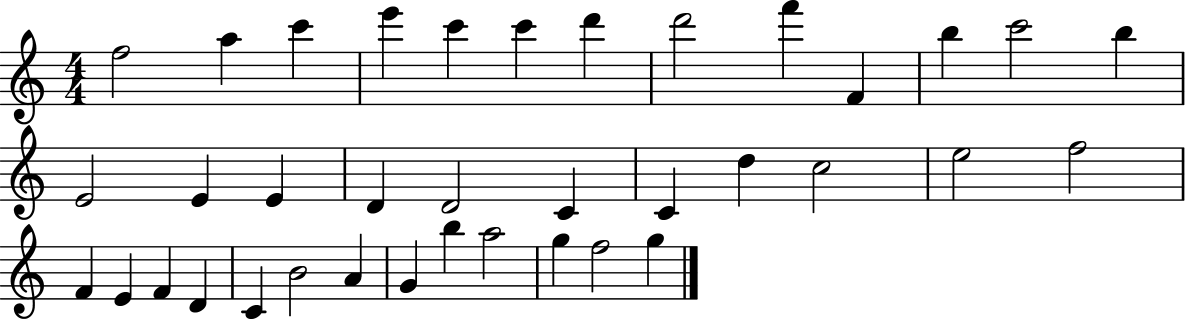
{
  \clef treble
  \numericTimeSignature
  \time 4/4
  \key c \major
  f''2 a''4 c'''4 | e'''4 c'''4 c'''4 d'''4 | d'''2 f'''4 f'4 | b''4 c'''2 b''4 | \break e'2 e'4 e'4 | d'4 d'2 c'4 | c'4 d''4 c''2 | e''2 f''2 | \break f'4 e'4 f'4 d'4 | c'4 b'2 a'4 | g'4 b''4 a''2 | g''4 f''2 g''4 | \break \bar "|."
}